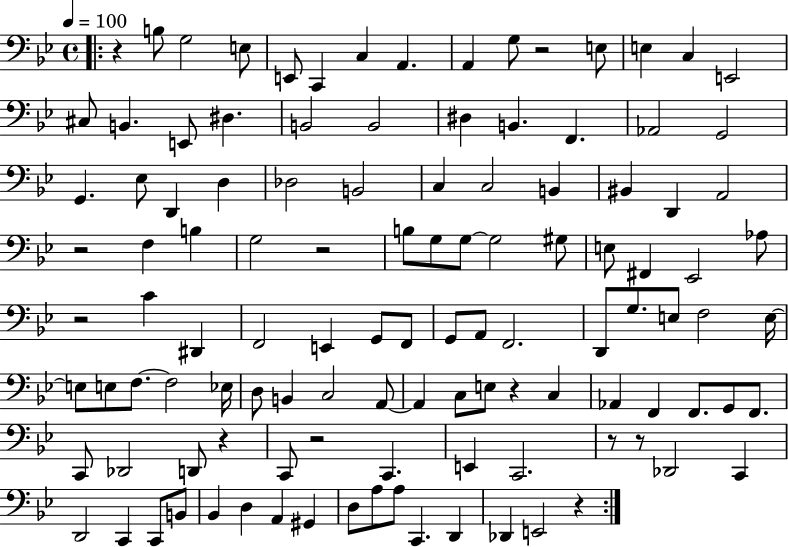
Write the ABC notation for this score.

X:1
T:
M:C
L:1/8
Q:1/4=100
K:Bb clef=bass
|: z2 =B, G,4 =E, | =E,, C,,2 C,2 A,,3 | A,,2 G, z4 =E, | =E,2 C,2 =E,,4 |
^C, =B,,3 =E,, ^D,3 | =B,,4 =B,,4 | ^D,2 =B,,3 F,,3 | _A,,4 G,,4 |
G,,3 E, D,,2 D,2 | _D,4 =B,,4 | C,2 C,4 =B,,2 | ^B,,2 D,,2 A,,4 |
z4 F,2 =B,2 | G,4 z4 | =B, G, G,- G,4 ^G, | =E, ^F,,2 _E,,4 _A, |
z4 C2 ^D,,2 | F,,4 =E,,2 G,, F,, | G,, A,, F,,6 | D,, G,3/2 =E, F,4 =E,/2- |
=E, =E, F,3/2- F,4 _E,/2 | D, =B,,2 C,4 A,,- | A,,2 C, =E, z2 C,2 | _A,,2 F,,2 F,,3/2 G,, F,,3/2 |
C,, _D,,4 =D,, z2 | C,, z4 C,,3 | =E,,2 C,,6 | z z _D,,4 C,,2 |
D,,4 C,,2 C,, =B,, | B,,2 D,2 A,,2 ^G,,2 | D, A, A, C,,3 D,,2 | _D,,2 =E,,4 z2 :|